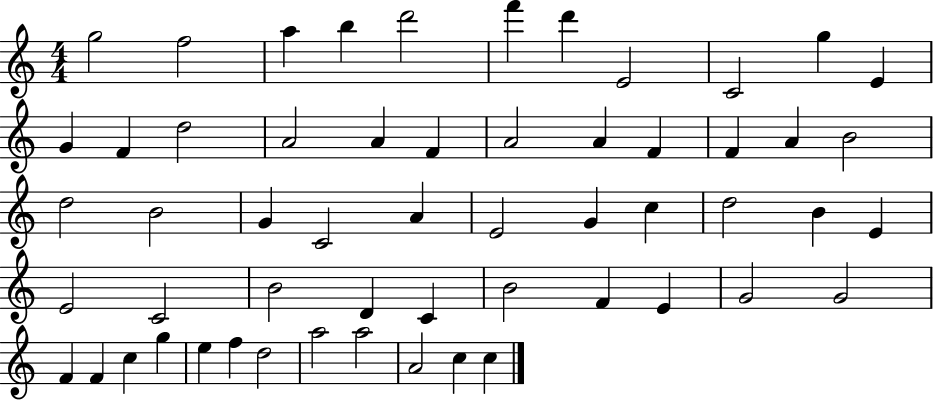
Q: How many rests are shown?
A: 0